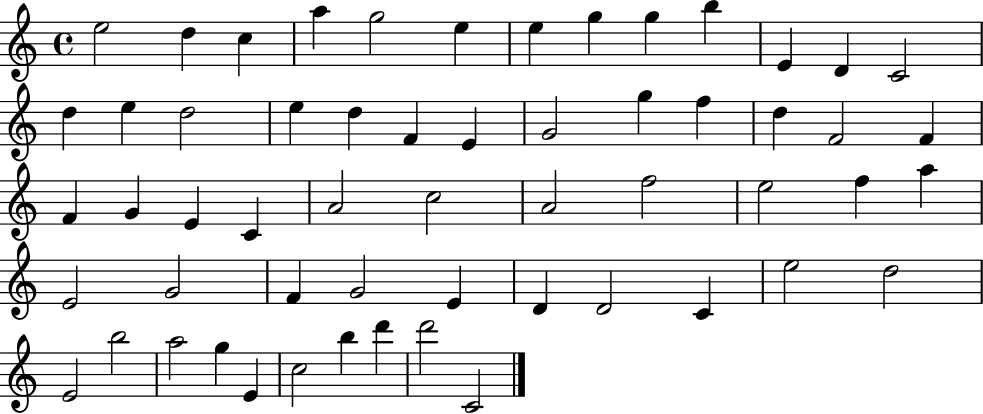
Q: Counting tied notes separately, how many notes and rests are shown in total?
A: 57